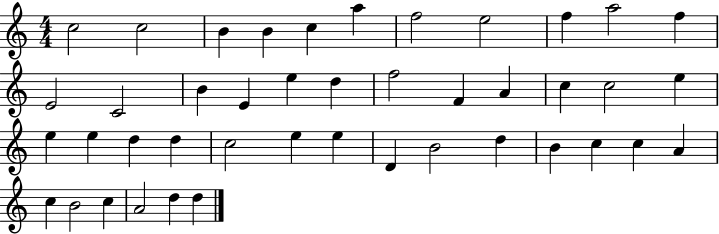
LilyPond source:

{
  \clef treble
  \numericTimeSignature
  \time 4/4
  \key c \major
  c''2 c''2 | b'4 b'4 c''4 a''4 | f''2 e''2 | f''4 a''2 f''4 | \break e'2 c'2 | b'4 e'4 e''4 d''4 | f''2 f'4 a'4 | c''4 c''2 e''4 | \break e''4 e''4 d''4 d''4 | c''2 e''4 e''4 | d'4 b'2 d''4 | b'4 c''4 c''4 a'4 | \break c''4 b'2 c''4 | a'2 d''4 d''4 | \bar "|."
}